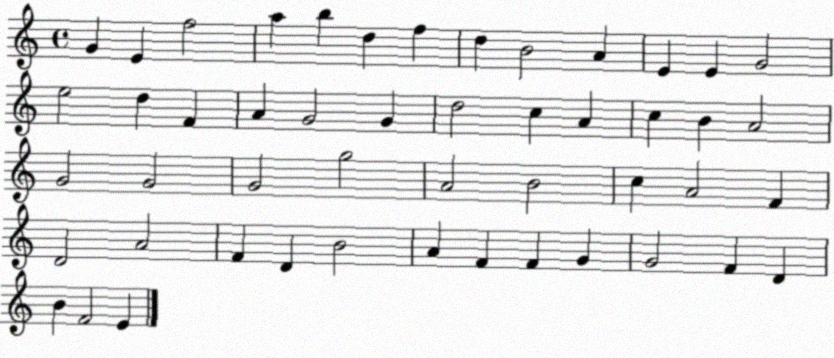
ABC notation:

X:1
T:
M:C
L:1/8
K:C
G2 E2 f4 | a2 b2 d2 f2 | d2 B4 A2 | E2 E2 G4 |
e4 d2 F2 | A2 G4 G2 | d4 c2 A2 | c2 B2 A4 |
G4 G4 | G4 g4 | A4 B4 | c2 A4 F2 |
D4 A4 | F2 D2 B4 | A2 F2 F2 G2 | G4 F2 D2 |
B2 F4 E2 |]